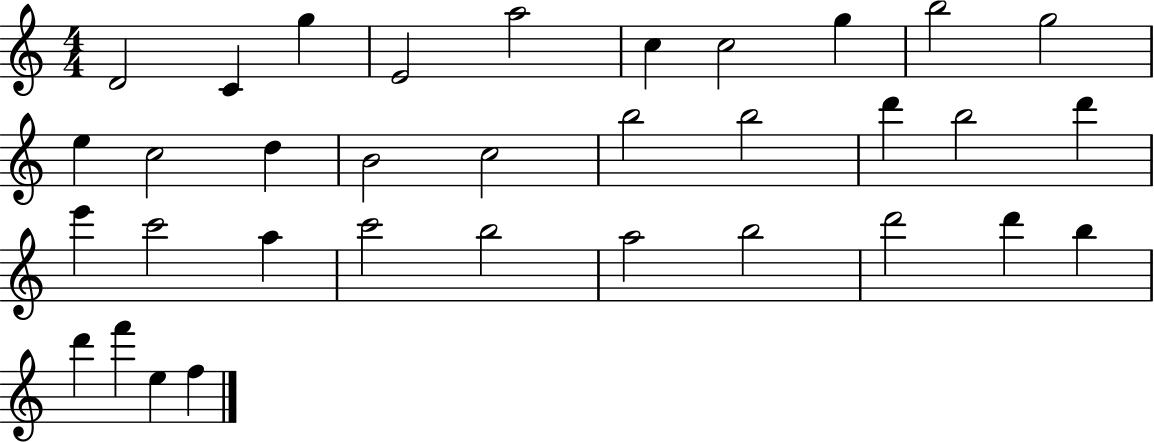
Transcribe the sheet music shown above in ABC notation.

X:1
T:
M:4/4
L:1/8
K:C
D4 C2 g2 | E4 a4 | c2 c4 g2 | b4 g4 |
e2 c4 d2 | B4 c4 | b4 b4 | d'2 b4 d'2 |
e'2 c'4 a2 | c'4 b4 | a4 b4 | d'4 d'2 b2 |
d'2 f'2 e2 f2 |]